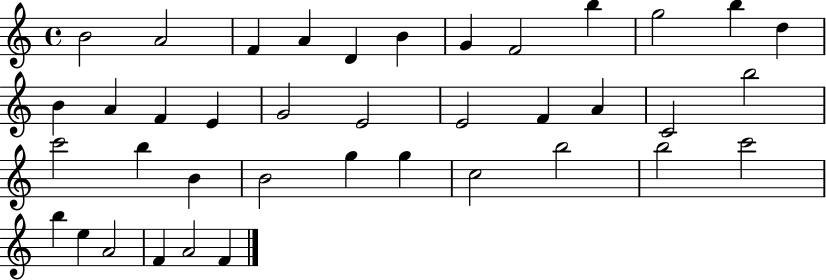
{
  \clef treble
  \time 4/4
  \defaultTimeSignature
  \key c \major
  b'2 a'2 | f'4 a'4 d'4 b'4 | g'4 f'2 b''4 | g''2 b''4 d''4 | \break b'4 a'4 f'4 e'4 | g'2 e'2 | e'2 f'4 a'4 | c'2 b''2 | \break c'''2 b''4 b'4 | b'2 g''4 g''4 | c''2 b''2 | b''2 c'''2 | \break b''4 e''4 a'2 | f'4 a'2 f'4 | \bar "|."
}